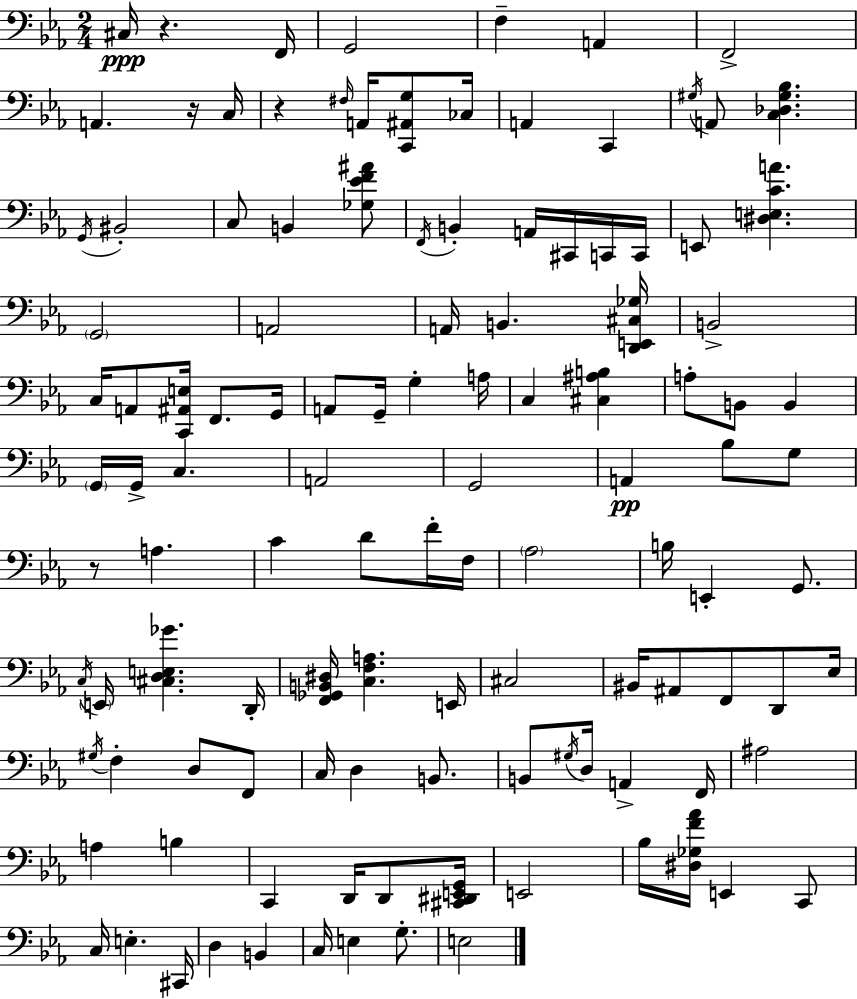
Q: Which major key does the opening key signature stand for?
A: Eb major